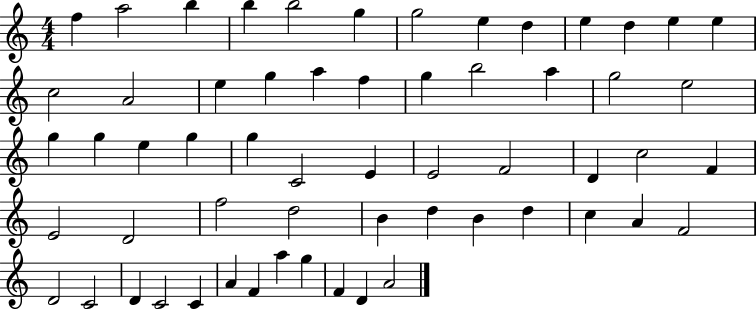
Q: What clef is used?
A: treble